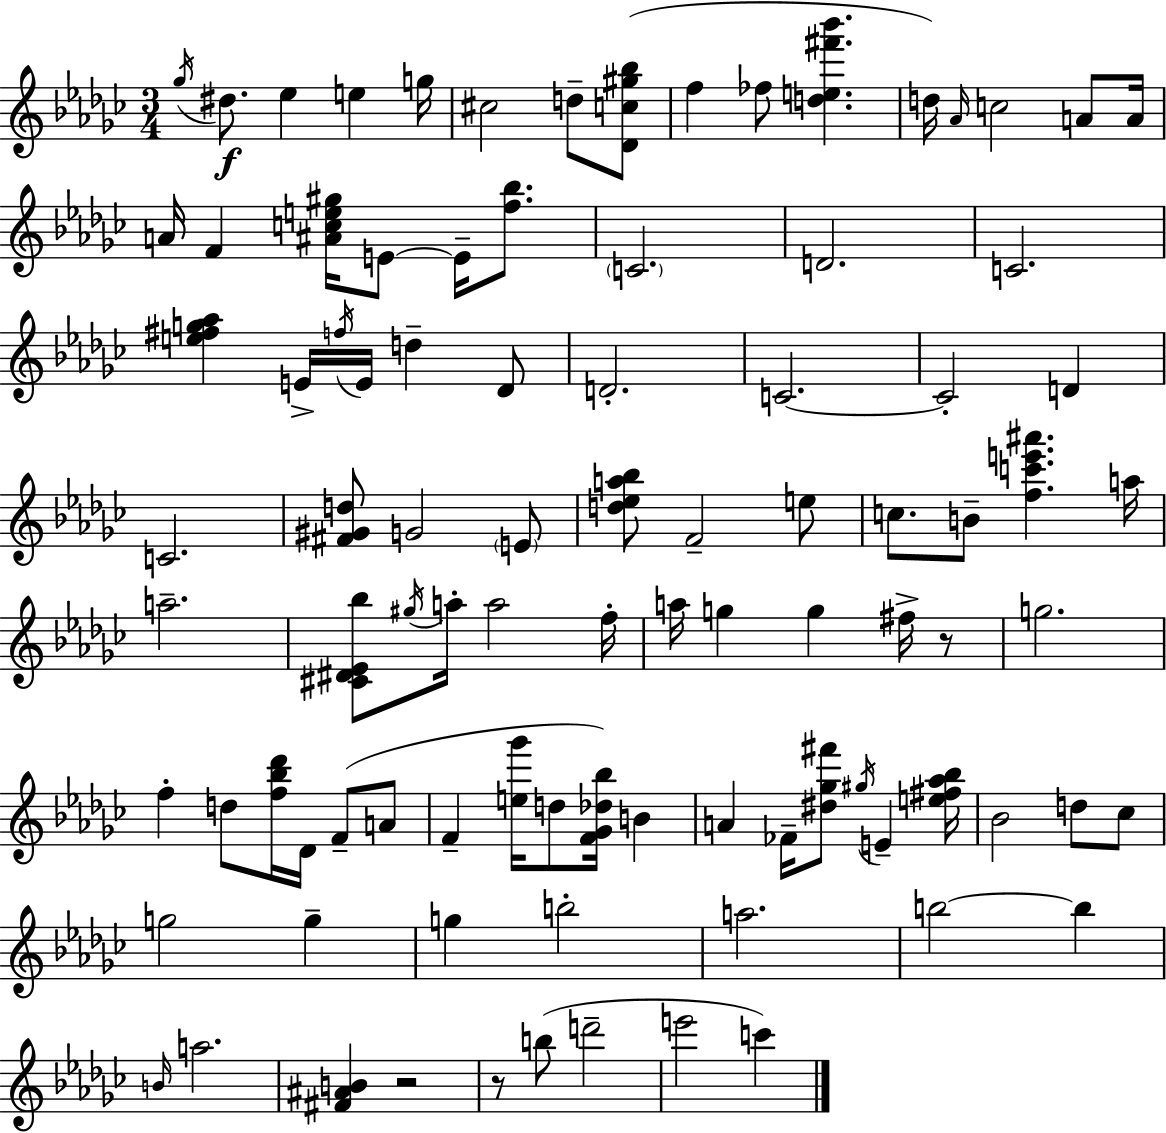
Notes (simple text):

{Gb5/s} D#5/e. Eb5/q E5/q G5/s C#5/h D5/e [Db4,C5,G#5,Bb5]/e F5/q Fb5/e [D5,E5,F#6,Bb6]/q. D5/s {Ab4/s} C5/h A4/e A4/s A4/s F4/q [A#4,C5,E5,G#5]/s E4/e E4/s [F5,Bb5]/e. C4/h. D4/h. C4/h. [E5,F#5,G5,Ab5]/q E4/s {F5/s} E4/s D5/q Db4/e D4/h. C4/h. C4/h D4/q C4/h. [F#4,G#4,D5]/e G4/h E4/e [D5,Eb5,A5,Bb5]/e F4/h E5/e C5/e. B4/e [F5,C6,E6,A#6]/q. A5/s A5/h. [C#4,D#4,Eb4,Bb5]/e {G#5/s} A5/s A5/h F5/s A5/s G5/q G5/q F#5/s R/e G5/h. F5/q D5/e [F5,Bb5,Db6]/s Db4/s F4/e A4/e F4/q [E5,Gb6]/s D5/e [F4,Gb4,Db5,Bb5]/s B4/q A4/q Fb4/s [D#5,Gb5,F#6]/e {G#5/s} E4/q [E5,F#5,Ab5,Bb5]/s Bb4/h D5/e Cb5/e G5/h G5/q G5/q B5/h A5/h. B5/h B5/q {B4/s} A5/h. [F#4,A#4,B4]/q R/h R/e B5/e D6/h E6/h C6/q